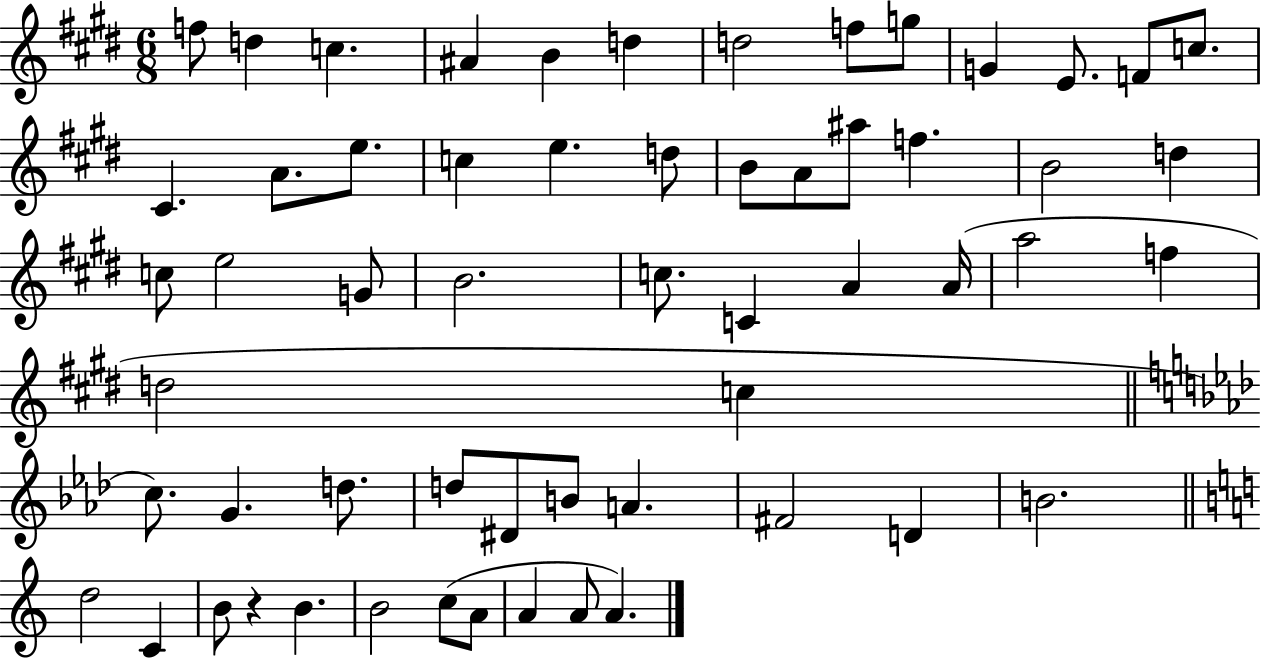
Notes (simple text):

F5/e D5/q C5/q. A#4/q B4/q D5/q D5/h F5/e G5/e G4/q E4/e. F4/e C5/e. C#4/q. A4/e. E5/e. C5/q E5/q. D5/e B4/e A4/e A#5/e F5/q. B4/h D5/q C5/e E5/h G4/e B4/h. C5/e. C4/q A4/q A4/s A5/h F5/q D5/h C5/q C5/e. G4/q. D5/e. D5/e D#4/e B4/e A4/q. F#4/h D4/q B4/h. D5/h C4/q B4/e R/q B4/q. B4/h C5/e A4/e A4/q A4/e A4/q.